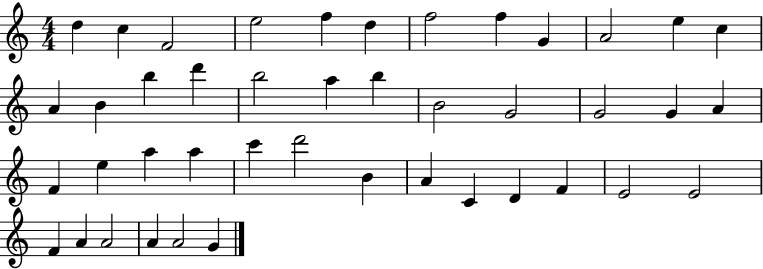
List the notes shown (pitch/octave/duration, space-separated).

D5/q C5/q F4/h E5/h F5/q D5/q F5/h F5/q G4/q A4/h E5/q C5/q A4/q B4/q B5/q D6/q B5/h A5/q B5/q B4/h G4/h G4/h G4/q A4/q F4/q E5/q A5/q A5/q C6/q D6/h B4/q A4/q C4/q D4/q F4/q E4/h E4/h F4/q A4/q A4/h A4/q A4/h G4/q